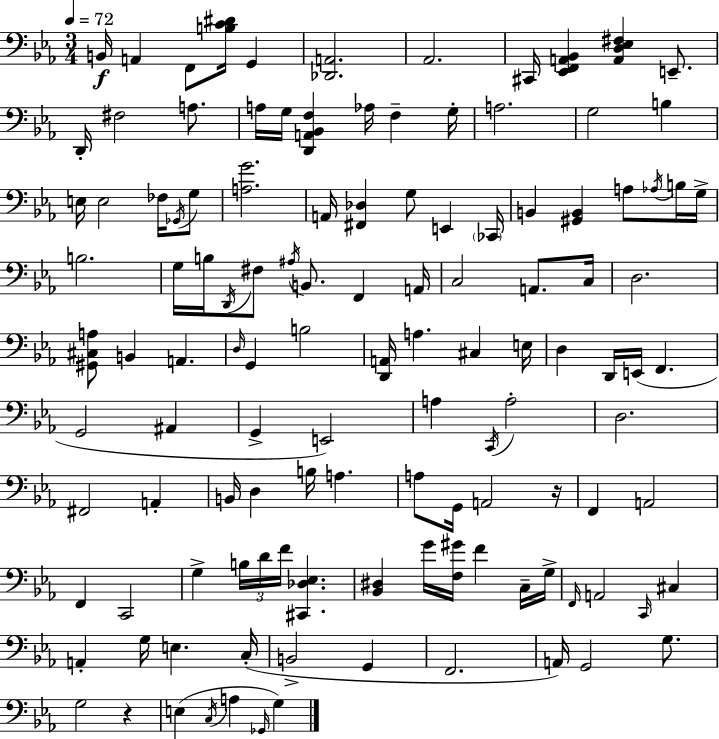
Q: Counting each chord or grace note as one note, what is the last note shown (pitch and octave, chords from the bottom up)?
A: G3